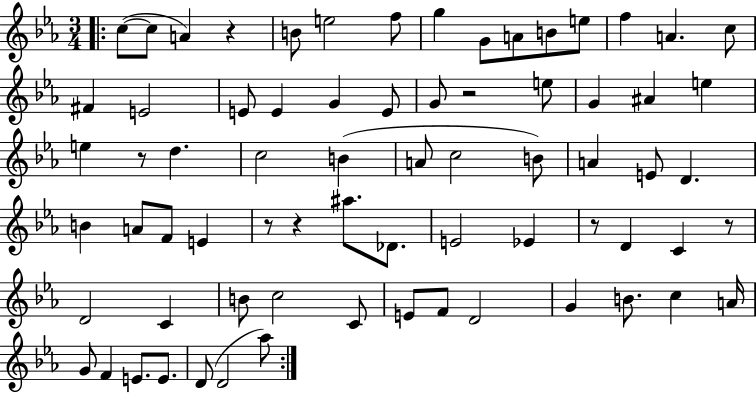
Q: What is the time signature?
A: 3/4